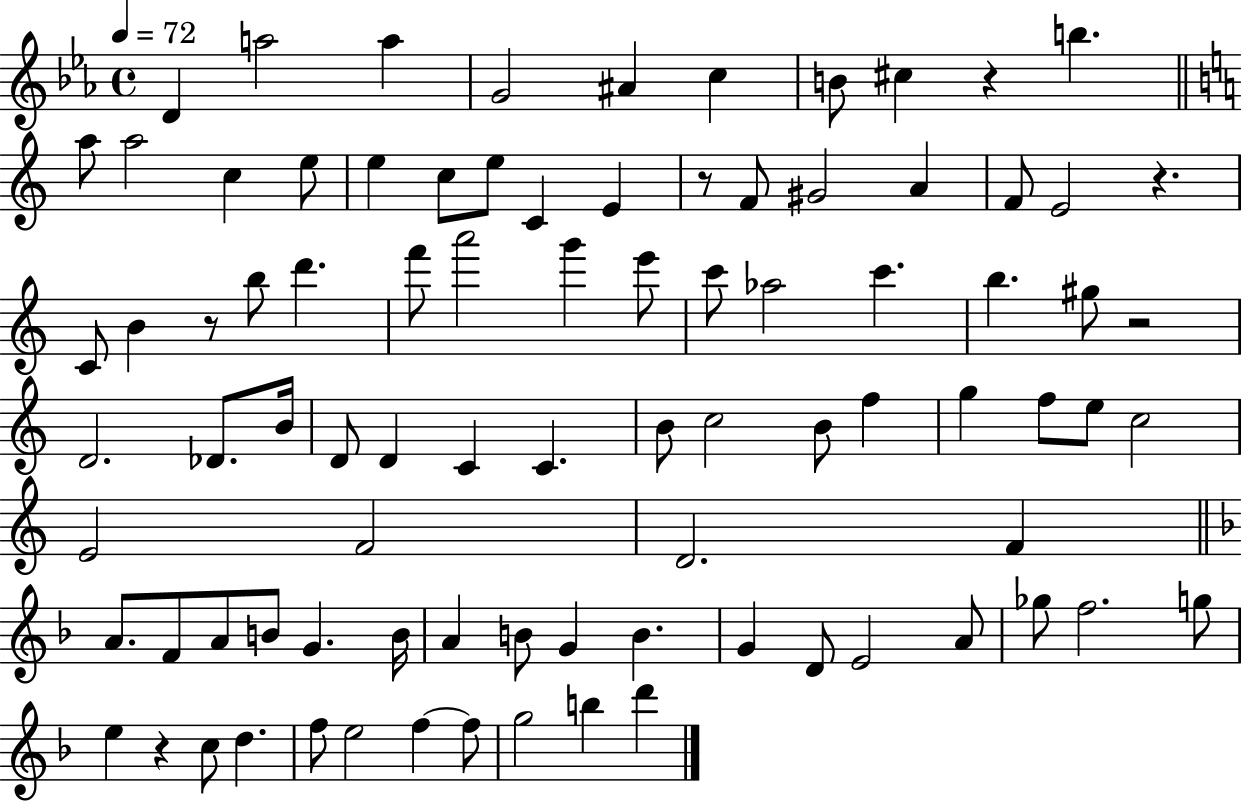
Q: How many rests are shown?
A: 6